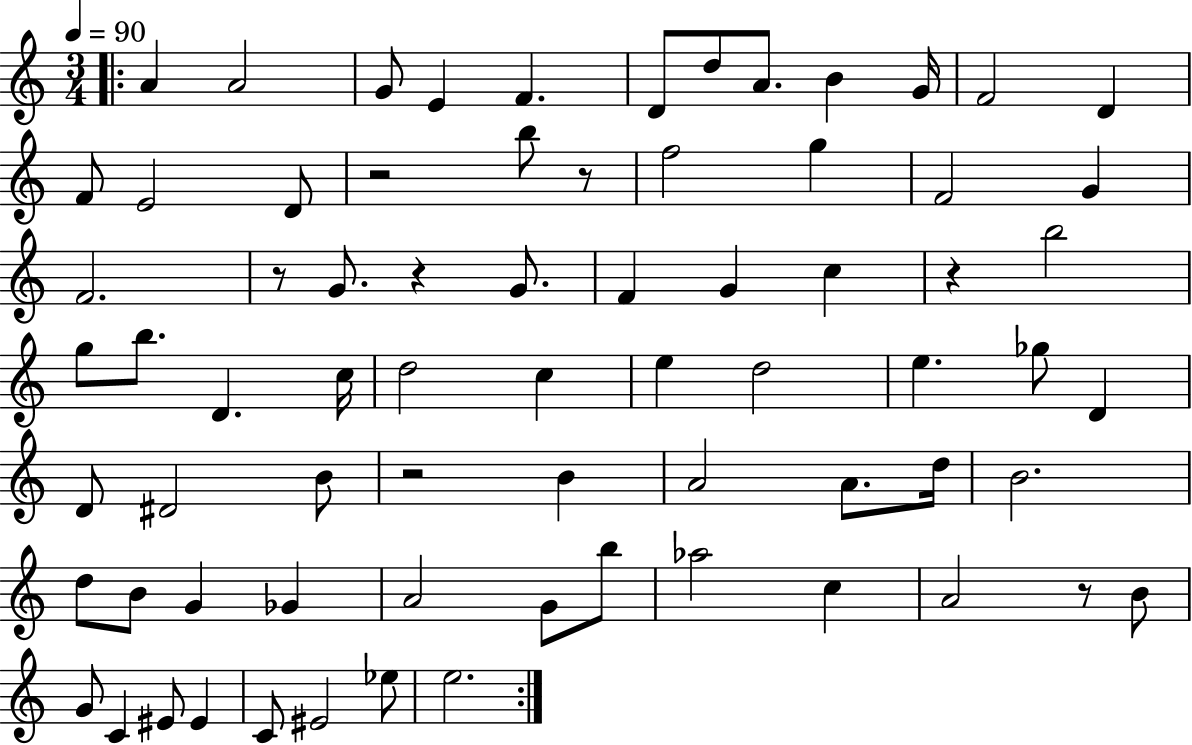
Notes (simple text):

A4/q A4/h G4/e E4/q F4/q. D4/e D5/e A4/e. B4/q G4/s F4/h D4/q F4/e E4/h D4/e R/h B5/e R/e F5/h G5/q F4/h G4/q F4/h. R/e G4/e. R/q G4/e. F4/q G4/q C5/q R/q B5/h G5/e B5/e. D4/q. C5/s D5/h C5/q E5/q D5/h E5/q. Gb5/e D4/q D4/e D#4/h B4/e R/h B4/q A4/h A4/e. D5/s B4/h. D5/e B4/e G4/q Gb4/q A4/h G4/e B5/e Ab5/h C5/q A4/h R/e B4/e G4/e C4/q E#4/e E#4/q C4/e E#4/h Eb5/e E5/h.